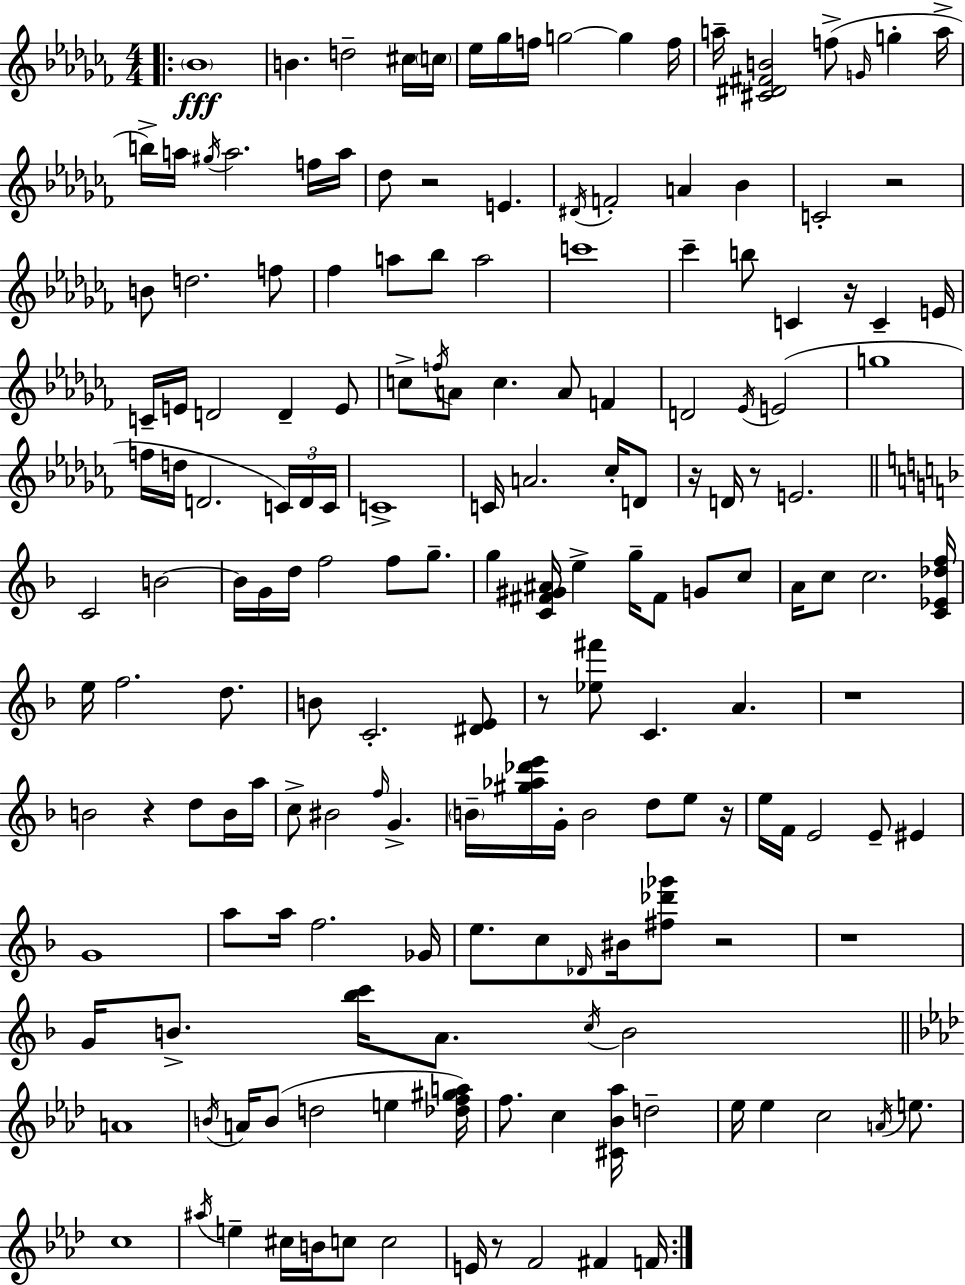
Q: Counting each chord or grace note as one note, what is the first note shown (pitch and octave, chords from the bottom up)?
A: Bb4